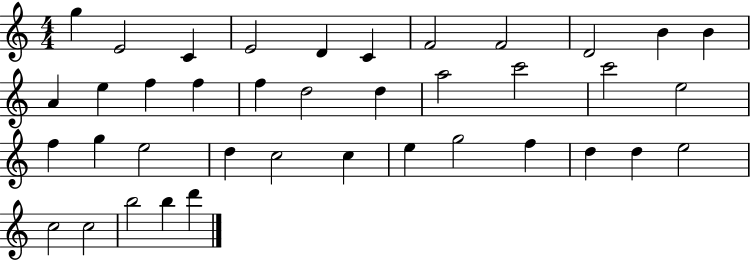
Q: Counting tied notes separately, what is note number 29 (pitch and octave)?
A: E5